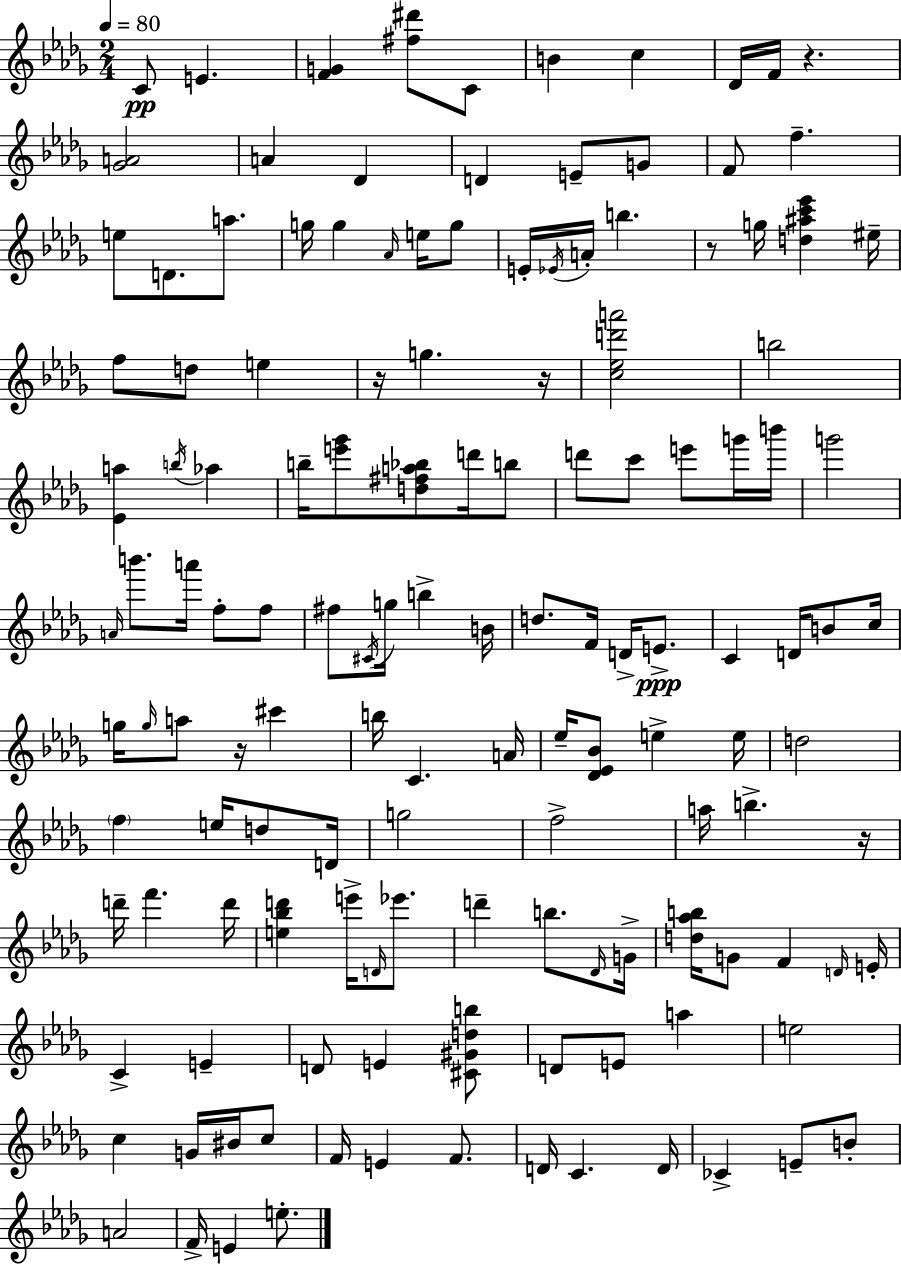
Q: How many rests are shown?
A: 6